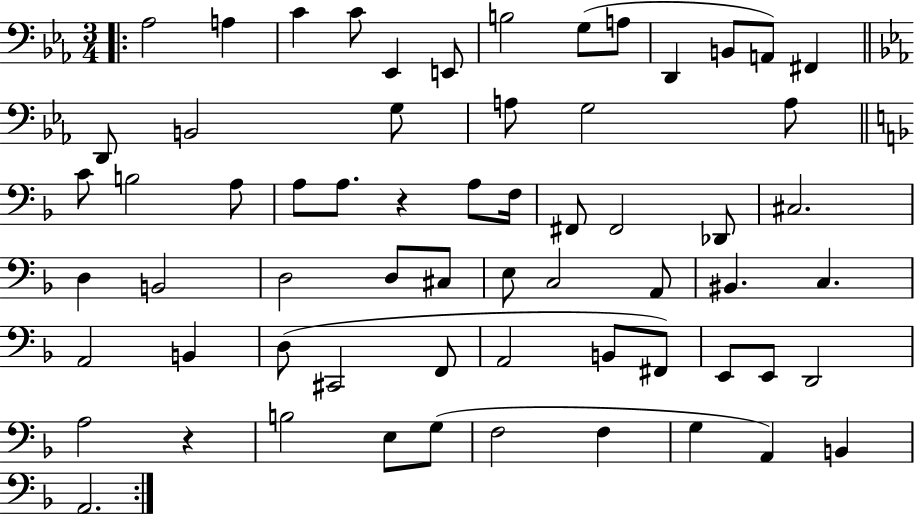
Ab3/h A3/q C4/q C4/e Eb2/q E2/e B3/h G3/e A3/e D2/q B2/e A2/e F#2/q D2/e B2/h G3/e A3/e G3/h A3/e C4/e B3/h A3/e A3/e A3/e. R/q A3/e F3/s F#2/e F#2/h Db2/e C#3/h. D3/q B2/h D3/h D3/e C#3/e E3/e C3/h A2/e B#2/q. C3/q. A2/h B2/q D3/e C#2/h F2/e A2/h B2/e F#2/e E2/e E2/e D2/h A3/h R/q B3/h E3/e G3/e F3/h F3/q G3/q A2/q B2/q A2/h.